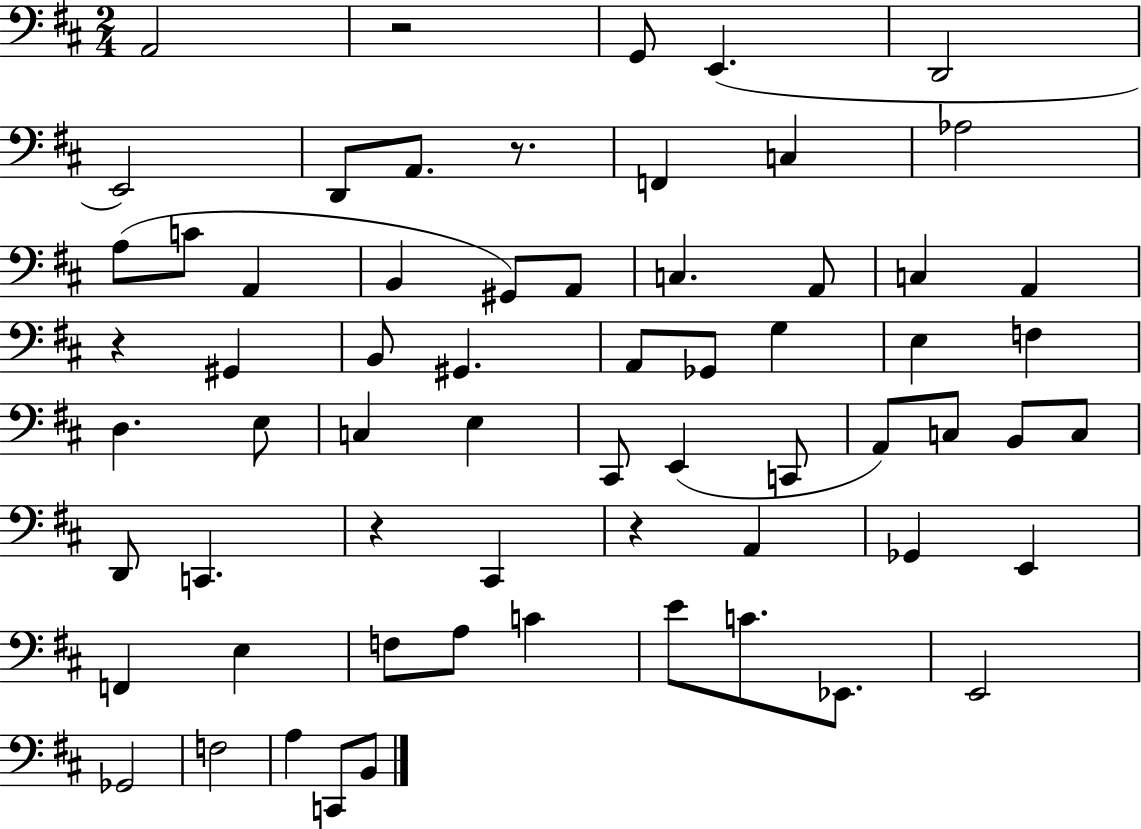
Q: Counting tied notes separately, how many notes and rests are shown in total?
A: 64